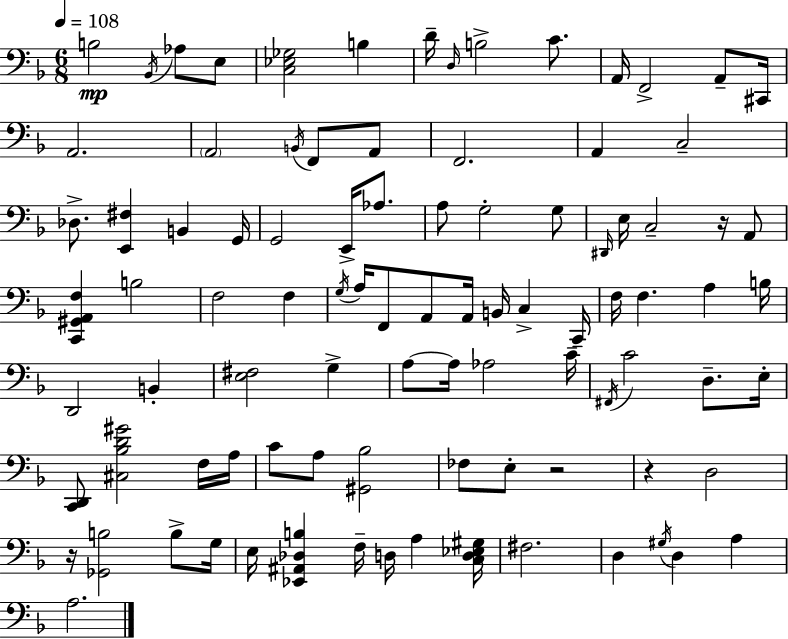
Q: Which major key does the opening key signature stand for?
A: F major